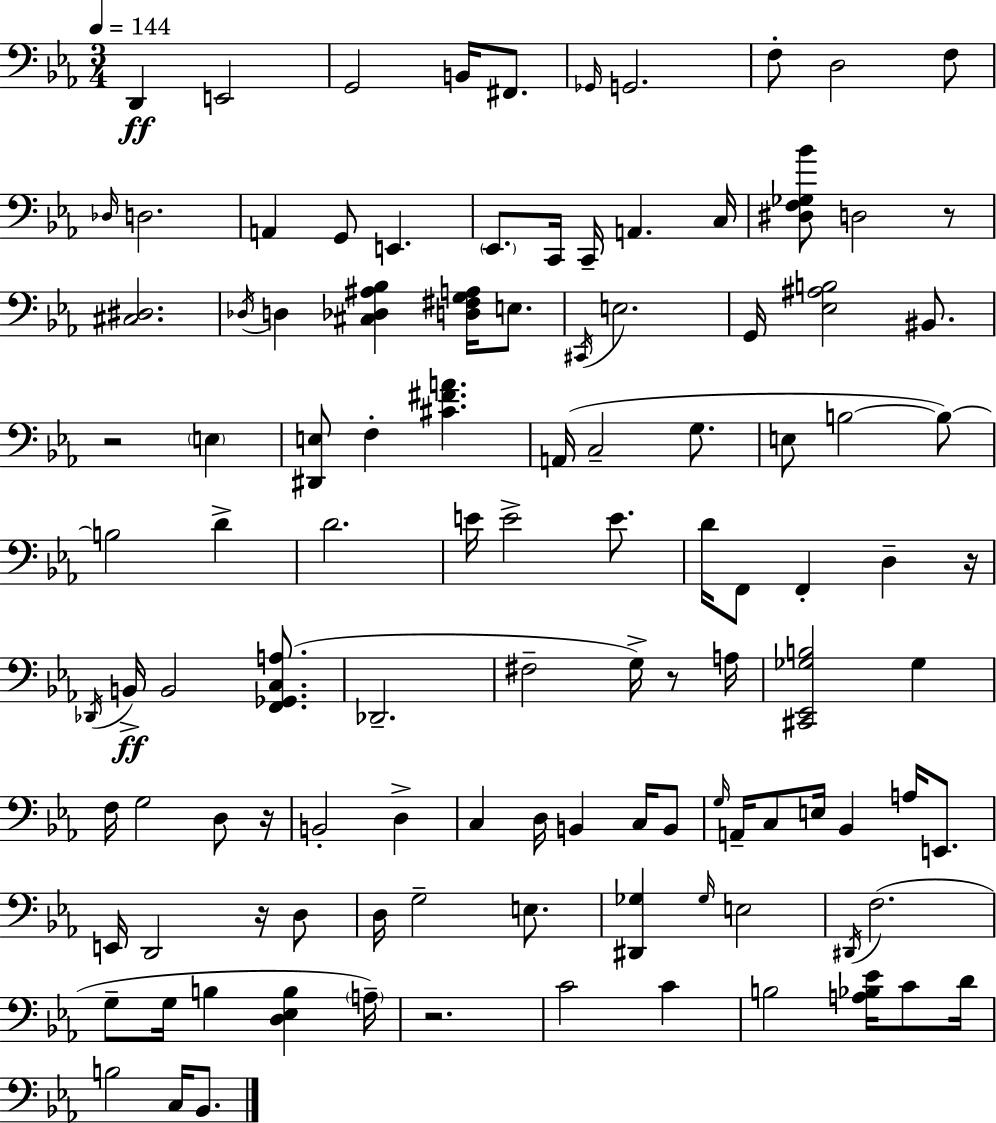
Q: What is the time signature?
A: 3/4